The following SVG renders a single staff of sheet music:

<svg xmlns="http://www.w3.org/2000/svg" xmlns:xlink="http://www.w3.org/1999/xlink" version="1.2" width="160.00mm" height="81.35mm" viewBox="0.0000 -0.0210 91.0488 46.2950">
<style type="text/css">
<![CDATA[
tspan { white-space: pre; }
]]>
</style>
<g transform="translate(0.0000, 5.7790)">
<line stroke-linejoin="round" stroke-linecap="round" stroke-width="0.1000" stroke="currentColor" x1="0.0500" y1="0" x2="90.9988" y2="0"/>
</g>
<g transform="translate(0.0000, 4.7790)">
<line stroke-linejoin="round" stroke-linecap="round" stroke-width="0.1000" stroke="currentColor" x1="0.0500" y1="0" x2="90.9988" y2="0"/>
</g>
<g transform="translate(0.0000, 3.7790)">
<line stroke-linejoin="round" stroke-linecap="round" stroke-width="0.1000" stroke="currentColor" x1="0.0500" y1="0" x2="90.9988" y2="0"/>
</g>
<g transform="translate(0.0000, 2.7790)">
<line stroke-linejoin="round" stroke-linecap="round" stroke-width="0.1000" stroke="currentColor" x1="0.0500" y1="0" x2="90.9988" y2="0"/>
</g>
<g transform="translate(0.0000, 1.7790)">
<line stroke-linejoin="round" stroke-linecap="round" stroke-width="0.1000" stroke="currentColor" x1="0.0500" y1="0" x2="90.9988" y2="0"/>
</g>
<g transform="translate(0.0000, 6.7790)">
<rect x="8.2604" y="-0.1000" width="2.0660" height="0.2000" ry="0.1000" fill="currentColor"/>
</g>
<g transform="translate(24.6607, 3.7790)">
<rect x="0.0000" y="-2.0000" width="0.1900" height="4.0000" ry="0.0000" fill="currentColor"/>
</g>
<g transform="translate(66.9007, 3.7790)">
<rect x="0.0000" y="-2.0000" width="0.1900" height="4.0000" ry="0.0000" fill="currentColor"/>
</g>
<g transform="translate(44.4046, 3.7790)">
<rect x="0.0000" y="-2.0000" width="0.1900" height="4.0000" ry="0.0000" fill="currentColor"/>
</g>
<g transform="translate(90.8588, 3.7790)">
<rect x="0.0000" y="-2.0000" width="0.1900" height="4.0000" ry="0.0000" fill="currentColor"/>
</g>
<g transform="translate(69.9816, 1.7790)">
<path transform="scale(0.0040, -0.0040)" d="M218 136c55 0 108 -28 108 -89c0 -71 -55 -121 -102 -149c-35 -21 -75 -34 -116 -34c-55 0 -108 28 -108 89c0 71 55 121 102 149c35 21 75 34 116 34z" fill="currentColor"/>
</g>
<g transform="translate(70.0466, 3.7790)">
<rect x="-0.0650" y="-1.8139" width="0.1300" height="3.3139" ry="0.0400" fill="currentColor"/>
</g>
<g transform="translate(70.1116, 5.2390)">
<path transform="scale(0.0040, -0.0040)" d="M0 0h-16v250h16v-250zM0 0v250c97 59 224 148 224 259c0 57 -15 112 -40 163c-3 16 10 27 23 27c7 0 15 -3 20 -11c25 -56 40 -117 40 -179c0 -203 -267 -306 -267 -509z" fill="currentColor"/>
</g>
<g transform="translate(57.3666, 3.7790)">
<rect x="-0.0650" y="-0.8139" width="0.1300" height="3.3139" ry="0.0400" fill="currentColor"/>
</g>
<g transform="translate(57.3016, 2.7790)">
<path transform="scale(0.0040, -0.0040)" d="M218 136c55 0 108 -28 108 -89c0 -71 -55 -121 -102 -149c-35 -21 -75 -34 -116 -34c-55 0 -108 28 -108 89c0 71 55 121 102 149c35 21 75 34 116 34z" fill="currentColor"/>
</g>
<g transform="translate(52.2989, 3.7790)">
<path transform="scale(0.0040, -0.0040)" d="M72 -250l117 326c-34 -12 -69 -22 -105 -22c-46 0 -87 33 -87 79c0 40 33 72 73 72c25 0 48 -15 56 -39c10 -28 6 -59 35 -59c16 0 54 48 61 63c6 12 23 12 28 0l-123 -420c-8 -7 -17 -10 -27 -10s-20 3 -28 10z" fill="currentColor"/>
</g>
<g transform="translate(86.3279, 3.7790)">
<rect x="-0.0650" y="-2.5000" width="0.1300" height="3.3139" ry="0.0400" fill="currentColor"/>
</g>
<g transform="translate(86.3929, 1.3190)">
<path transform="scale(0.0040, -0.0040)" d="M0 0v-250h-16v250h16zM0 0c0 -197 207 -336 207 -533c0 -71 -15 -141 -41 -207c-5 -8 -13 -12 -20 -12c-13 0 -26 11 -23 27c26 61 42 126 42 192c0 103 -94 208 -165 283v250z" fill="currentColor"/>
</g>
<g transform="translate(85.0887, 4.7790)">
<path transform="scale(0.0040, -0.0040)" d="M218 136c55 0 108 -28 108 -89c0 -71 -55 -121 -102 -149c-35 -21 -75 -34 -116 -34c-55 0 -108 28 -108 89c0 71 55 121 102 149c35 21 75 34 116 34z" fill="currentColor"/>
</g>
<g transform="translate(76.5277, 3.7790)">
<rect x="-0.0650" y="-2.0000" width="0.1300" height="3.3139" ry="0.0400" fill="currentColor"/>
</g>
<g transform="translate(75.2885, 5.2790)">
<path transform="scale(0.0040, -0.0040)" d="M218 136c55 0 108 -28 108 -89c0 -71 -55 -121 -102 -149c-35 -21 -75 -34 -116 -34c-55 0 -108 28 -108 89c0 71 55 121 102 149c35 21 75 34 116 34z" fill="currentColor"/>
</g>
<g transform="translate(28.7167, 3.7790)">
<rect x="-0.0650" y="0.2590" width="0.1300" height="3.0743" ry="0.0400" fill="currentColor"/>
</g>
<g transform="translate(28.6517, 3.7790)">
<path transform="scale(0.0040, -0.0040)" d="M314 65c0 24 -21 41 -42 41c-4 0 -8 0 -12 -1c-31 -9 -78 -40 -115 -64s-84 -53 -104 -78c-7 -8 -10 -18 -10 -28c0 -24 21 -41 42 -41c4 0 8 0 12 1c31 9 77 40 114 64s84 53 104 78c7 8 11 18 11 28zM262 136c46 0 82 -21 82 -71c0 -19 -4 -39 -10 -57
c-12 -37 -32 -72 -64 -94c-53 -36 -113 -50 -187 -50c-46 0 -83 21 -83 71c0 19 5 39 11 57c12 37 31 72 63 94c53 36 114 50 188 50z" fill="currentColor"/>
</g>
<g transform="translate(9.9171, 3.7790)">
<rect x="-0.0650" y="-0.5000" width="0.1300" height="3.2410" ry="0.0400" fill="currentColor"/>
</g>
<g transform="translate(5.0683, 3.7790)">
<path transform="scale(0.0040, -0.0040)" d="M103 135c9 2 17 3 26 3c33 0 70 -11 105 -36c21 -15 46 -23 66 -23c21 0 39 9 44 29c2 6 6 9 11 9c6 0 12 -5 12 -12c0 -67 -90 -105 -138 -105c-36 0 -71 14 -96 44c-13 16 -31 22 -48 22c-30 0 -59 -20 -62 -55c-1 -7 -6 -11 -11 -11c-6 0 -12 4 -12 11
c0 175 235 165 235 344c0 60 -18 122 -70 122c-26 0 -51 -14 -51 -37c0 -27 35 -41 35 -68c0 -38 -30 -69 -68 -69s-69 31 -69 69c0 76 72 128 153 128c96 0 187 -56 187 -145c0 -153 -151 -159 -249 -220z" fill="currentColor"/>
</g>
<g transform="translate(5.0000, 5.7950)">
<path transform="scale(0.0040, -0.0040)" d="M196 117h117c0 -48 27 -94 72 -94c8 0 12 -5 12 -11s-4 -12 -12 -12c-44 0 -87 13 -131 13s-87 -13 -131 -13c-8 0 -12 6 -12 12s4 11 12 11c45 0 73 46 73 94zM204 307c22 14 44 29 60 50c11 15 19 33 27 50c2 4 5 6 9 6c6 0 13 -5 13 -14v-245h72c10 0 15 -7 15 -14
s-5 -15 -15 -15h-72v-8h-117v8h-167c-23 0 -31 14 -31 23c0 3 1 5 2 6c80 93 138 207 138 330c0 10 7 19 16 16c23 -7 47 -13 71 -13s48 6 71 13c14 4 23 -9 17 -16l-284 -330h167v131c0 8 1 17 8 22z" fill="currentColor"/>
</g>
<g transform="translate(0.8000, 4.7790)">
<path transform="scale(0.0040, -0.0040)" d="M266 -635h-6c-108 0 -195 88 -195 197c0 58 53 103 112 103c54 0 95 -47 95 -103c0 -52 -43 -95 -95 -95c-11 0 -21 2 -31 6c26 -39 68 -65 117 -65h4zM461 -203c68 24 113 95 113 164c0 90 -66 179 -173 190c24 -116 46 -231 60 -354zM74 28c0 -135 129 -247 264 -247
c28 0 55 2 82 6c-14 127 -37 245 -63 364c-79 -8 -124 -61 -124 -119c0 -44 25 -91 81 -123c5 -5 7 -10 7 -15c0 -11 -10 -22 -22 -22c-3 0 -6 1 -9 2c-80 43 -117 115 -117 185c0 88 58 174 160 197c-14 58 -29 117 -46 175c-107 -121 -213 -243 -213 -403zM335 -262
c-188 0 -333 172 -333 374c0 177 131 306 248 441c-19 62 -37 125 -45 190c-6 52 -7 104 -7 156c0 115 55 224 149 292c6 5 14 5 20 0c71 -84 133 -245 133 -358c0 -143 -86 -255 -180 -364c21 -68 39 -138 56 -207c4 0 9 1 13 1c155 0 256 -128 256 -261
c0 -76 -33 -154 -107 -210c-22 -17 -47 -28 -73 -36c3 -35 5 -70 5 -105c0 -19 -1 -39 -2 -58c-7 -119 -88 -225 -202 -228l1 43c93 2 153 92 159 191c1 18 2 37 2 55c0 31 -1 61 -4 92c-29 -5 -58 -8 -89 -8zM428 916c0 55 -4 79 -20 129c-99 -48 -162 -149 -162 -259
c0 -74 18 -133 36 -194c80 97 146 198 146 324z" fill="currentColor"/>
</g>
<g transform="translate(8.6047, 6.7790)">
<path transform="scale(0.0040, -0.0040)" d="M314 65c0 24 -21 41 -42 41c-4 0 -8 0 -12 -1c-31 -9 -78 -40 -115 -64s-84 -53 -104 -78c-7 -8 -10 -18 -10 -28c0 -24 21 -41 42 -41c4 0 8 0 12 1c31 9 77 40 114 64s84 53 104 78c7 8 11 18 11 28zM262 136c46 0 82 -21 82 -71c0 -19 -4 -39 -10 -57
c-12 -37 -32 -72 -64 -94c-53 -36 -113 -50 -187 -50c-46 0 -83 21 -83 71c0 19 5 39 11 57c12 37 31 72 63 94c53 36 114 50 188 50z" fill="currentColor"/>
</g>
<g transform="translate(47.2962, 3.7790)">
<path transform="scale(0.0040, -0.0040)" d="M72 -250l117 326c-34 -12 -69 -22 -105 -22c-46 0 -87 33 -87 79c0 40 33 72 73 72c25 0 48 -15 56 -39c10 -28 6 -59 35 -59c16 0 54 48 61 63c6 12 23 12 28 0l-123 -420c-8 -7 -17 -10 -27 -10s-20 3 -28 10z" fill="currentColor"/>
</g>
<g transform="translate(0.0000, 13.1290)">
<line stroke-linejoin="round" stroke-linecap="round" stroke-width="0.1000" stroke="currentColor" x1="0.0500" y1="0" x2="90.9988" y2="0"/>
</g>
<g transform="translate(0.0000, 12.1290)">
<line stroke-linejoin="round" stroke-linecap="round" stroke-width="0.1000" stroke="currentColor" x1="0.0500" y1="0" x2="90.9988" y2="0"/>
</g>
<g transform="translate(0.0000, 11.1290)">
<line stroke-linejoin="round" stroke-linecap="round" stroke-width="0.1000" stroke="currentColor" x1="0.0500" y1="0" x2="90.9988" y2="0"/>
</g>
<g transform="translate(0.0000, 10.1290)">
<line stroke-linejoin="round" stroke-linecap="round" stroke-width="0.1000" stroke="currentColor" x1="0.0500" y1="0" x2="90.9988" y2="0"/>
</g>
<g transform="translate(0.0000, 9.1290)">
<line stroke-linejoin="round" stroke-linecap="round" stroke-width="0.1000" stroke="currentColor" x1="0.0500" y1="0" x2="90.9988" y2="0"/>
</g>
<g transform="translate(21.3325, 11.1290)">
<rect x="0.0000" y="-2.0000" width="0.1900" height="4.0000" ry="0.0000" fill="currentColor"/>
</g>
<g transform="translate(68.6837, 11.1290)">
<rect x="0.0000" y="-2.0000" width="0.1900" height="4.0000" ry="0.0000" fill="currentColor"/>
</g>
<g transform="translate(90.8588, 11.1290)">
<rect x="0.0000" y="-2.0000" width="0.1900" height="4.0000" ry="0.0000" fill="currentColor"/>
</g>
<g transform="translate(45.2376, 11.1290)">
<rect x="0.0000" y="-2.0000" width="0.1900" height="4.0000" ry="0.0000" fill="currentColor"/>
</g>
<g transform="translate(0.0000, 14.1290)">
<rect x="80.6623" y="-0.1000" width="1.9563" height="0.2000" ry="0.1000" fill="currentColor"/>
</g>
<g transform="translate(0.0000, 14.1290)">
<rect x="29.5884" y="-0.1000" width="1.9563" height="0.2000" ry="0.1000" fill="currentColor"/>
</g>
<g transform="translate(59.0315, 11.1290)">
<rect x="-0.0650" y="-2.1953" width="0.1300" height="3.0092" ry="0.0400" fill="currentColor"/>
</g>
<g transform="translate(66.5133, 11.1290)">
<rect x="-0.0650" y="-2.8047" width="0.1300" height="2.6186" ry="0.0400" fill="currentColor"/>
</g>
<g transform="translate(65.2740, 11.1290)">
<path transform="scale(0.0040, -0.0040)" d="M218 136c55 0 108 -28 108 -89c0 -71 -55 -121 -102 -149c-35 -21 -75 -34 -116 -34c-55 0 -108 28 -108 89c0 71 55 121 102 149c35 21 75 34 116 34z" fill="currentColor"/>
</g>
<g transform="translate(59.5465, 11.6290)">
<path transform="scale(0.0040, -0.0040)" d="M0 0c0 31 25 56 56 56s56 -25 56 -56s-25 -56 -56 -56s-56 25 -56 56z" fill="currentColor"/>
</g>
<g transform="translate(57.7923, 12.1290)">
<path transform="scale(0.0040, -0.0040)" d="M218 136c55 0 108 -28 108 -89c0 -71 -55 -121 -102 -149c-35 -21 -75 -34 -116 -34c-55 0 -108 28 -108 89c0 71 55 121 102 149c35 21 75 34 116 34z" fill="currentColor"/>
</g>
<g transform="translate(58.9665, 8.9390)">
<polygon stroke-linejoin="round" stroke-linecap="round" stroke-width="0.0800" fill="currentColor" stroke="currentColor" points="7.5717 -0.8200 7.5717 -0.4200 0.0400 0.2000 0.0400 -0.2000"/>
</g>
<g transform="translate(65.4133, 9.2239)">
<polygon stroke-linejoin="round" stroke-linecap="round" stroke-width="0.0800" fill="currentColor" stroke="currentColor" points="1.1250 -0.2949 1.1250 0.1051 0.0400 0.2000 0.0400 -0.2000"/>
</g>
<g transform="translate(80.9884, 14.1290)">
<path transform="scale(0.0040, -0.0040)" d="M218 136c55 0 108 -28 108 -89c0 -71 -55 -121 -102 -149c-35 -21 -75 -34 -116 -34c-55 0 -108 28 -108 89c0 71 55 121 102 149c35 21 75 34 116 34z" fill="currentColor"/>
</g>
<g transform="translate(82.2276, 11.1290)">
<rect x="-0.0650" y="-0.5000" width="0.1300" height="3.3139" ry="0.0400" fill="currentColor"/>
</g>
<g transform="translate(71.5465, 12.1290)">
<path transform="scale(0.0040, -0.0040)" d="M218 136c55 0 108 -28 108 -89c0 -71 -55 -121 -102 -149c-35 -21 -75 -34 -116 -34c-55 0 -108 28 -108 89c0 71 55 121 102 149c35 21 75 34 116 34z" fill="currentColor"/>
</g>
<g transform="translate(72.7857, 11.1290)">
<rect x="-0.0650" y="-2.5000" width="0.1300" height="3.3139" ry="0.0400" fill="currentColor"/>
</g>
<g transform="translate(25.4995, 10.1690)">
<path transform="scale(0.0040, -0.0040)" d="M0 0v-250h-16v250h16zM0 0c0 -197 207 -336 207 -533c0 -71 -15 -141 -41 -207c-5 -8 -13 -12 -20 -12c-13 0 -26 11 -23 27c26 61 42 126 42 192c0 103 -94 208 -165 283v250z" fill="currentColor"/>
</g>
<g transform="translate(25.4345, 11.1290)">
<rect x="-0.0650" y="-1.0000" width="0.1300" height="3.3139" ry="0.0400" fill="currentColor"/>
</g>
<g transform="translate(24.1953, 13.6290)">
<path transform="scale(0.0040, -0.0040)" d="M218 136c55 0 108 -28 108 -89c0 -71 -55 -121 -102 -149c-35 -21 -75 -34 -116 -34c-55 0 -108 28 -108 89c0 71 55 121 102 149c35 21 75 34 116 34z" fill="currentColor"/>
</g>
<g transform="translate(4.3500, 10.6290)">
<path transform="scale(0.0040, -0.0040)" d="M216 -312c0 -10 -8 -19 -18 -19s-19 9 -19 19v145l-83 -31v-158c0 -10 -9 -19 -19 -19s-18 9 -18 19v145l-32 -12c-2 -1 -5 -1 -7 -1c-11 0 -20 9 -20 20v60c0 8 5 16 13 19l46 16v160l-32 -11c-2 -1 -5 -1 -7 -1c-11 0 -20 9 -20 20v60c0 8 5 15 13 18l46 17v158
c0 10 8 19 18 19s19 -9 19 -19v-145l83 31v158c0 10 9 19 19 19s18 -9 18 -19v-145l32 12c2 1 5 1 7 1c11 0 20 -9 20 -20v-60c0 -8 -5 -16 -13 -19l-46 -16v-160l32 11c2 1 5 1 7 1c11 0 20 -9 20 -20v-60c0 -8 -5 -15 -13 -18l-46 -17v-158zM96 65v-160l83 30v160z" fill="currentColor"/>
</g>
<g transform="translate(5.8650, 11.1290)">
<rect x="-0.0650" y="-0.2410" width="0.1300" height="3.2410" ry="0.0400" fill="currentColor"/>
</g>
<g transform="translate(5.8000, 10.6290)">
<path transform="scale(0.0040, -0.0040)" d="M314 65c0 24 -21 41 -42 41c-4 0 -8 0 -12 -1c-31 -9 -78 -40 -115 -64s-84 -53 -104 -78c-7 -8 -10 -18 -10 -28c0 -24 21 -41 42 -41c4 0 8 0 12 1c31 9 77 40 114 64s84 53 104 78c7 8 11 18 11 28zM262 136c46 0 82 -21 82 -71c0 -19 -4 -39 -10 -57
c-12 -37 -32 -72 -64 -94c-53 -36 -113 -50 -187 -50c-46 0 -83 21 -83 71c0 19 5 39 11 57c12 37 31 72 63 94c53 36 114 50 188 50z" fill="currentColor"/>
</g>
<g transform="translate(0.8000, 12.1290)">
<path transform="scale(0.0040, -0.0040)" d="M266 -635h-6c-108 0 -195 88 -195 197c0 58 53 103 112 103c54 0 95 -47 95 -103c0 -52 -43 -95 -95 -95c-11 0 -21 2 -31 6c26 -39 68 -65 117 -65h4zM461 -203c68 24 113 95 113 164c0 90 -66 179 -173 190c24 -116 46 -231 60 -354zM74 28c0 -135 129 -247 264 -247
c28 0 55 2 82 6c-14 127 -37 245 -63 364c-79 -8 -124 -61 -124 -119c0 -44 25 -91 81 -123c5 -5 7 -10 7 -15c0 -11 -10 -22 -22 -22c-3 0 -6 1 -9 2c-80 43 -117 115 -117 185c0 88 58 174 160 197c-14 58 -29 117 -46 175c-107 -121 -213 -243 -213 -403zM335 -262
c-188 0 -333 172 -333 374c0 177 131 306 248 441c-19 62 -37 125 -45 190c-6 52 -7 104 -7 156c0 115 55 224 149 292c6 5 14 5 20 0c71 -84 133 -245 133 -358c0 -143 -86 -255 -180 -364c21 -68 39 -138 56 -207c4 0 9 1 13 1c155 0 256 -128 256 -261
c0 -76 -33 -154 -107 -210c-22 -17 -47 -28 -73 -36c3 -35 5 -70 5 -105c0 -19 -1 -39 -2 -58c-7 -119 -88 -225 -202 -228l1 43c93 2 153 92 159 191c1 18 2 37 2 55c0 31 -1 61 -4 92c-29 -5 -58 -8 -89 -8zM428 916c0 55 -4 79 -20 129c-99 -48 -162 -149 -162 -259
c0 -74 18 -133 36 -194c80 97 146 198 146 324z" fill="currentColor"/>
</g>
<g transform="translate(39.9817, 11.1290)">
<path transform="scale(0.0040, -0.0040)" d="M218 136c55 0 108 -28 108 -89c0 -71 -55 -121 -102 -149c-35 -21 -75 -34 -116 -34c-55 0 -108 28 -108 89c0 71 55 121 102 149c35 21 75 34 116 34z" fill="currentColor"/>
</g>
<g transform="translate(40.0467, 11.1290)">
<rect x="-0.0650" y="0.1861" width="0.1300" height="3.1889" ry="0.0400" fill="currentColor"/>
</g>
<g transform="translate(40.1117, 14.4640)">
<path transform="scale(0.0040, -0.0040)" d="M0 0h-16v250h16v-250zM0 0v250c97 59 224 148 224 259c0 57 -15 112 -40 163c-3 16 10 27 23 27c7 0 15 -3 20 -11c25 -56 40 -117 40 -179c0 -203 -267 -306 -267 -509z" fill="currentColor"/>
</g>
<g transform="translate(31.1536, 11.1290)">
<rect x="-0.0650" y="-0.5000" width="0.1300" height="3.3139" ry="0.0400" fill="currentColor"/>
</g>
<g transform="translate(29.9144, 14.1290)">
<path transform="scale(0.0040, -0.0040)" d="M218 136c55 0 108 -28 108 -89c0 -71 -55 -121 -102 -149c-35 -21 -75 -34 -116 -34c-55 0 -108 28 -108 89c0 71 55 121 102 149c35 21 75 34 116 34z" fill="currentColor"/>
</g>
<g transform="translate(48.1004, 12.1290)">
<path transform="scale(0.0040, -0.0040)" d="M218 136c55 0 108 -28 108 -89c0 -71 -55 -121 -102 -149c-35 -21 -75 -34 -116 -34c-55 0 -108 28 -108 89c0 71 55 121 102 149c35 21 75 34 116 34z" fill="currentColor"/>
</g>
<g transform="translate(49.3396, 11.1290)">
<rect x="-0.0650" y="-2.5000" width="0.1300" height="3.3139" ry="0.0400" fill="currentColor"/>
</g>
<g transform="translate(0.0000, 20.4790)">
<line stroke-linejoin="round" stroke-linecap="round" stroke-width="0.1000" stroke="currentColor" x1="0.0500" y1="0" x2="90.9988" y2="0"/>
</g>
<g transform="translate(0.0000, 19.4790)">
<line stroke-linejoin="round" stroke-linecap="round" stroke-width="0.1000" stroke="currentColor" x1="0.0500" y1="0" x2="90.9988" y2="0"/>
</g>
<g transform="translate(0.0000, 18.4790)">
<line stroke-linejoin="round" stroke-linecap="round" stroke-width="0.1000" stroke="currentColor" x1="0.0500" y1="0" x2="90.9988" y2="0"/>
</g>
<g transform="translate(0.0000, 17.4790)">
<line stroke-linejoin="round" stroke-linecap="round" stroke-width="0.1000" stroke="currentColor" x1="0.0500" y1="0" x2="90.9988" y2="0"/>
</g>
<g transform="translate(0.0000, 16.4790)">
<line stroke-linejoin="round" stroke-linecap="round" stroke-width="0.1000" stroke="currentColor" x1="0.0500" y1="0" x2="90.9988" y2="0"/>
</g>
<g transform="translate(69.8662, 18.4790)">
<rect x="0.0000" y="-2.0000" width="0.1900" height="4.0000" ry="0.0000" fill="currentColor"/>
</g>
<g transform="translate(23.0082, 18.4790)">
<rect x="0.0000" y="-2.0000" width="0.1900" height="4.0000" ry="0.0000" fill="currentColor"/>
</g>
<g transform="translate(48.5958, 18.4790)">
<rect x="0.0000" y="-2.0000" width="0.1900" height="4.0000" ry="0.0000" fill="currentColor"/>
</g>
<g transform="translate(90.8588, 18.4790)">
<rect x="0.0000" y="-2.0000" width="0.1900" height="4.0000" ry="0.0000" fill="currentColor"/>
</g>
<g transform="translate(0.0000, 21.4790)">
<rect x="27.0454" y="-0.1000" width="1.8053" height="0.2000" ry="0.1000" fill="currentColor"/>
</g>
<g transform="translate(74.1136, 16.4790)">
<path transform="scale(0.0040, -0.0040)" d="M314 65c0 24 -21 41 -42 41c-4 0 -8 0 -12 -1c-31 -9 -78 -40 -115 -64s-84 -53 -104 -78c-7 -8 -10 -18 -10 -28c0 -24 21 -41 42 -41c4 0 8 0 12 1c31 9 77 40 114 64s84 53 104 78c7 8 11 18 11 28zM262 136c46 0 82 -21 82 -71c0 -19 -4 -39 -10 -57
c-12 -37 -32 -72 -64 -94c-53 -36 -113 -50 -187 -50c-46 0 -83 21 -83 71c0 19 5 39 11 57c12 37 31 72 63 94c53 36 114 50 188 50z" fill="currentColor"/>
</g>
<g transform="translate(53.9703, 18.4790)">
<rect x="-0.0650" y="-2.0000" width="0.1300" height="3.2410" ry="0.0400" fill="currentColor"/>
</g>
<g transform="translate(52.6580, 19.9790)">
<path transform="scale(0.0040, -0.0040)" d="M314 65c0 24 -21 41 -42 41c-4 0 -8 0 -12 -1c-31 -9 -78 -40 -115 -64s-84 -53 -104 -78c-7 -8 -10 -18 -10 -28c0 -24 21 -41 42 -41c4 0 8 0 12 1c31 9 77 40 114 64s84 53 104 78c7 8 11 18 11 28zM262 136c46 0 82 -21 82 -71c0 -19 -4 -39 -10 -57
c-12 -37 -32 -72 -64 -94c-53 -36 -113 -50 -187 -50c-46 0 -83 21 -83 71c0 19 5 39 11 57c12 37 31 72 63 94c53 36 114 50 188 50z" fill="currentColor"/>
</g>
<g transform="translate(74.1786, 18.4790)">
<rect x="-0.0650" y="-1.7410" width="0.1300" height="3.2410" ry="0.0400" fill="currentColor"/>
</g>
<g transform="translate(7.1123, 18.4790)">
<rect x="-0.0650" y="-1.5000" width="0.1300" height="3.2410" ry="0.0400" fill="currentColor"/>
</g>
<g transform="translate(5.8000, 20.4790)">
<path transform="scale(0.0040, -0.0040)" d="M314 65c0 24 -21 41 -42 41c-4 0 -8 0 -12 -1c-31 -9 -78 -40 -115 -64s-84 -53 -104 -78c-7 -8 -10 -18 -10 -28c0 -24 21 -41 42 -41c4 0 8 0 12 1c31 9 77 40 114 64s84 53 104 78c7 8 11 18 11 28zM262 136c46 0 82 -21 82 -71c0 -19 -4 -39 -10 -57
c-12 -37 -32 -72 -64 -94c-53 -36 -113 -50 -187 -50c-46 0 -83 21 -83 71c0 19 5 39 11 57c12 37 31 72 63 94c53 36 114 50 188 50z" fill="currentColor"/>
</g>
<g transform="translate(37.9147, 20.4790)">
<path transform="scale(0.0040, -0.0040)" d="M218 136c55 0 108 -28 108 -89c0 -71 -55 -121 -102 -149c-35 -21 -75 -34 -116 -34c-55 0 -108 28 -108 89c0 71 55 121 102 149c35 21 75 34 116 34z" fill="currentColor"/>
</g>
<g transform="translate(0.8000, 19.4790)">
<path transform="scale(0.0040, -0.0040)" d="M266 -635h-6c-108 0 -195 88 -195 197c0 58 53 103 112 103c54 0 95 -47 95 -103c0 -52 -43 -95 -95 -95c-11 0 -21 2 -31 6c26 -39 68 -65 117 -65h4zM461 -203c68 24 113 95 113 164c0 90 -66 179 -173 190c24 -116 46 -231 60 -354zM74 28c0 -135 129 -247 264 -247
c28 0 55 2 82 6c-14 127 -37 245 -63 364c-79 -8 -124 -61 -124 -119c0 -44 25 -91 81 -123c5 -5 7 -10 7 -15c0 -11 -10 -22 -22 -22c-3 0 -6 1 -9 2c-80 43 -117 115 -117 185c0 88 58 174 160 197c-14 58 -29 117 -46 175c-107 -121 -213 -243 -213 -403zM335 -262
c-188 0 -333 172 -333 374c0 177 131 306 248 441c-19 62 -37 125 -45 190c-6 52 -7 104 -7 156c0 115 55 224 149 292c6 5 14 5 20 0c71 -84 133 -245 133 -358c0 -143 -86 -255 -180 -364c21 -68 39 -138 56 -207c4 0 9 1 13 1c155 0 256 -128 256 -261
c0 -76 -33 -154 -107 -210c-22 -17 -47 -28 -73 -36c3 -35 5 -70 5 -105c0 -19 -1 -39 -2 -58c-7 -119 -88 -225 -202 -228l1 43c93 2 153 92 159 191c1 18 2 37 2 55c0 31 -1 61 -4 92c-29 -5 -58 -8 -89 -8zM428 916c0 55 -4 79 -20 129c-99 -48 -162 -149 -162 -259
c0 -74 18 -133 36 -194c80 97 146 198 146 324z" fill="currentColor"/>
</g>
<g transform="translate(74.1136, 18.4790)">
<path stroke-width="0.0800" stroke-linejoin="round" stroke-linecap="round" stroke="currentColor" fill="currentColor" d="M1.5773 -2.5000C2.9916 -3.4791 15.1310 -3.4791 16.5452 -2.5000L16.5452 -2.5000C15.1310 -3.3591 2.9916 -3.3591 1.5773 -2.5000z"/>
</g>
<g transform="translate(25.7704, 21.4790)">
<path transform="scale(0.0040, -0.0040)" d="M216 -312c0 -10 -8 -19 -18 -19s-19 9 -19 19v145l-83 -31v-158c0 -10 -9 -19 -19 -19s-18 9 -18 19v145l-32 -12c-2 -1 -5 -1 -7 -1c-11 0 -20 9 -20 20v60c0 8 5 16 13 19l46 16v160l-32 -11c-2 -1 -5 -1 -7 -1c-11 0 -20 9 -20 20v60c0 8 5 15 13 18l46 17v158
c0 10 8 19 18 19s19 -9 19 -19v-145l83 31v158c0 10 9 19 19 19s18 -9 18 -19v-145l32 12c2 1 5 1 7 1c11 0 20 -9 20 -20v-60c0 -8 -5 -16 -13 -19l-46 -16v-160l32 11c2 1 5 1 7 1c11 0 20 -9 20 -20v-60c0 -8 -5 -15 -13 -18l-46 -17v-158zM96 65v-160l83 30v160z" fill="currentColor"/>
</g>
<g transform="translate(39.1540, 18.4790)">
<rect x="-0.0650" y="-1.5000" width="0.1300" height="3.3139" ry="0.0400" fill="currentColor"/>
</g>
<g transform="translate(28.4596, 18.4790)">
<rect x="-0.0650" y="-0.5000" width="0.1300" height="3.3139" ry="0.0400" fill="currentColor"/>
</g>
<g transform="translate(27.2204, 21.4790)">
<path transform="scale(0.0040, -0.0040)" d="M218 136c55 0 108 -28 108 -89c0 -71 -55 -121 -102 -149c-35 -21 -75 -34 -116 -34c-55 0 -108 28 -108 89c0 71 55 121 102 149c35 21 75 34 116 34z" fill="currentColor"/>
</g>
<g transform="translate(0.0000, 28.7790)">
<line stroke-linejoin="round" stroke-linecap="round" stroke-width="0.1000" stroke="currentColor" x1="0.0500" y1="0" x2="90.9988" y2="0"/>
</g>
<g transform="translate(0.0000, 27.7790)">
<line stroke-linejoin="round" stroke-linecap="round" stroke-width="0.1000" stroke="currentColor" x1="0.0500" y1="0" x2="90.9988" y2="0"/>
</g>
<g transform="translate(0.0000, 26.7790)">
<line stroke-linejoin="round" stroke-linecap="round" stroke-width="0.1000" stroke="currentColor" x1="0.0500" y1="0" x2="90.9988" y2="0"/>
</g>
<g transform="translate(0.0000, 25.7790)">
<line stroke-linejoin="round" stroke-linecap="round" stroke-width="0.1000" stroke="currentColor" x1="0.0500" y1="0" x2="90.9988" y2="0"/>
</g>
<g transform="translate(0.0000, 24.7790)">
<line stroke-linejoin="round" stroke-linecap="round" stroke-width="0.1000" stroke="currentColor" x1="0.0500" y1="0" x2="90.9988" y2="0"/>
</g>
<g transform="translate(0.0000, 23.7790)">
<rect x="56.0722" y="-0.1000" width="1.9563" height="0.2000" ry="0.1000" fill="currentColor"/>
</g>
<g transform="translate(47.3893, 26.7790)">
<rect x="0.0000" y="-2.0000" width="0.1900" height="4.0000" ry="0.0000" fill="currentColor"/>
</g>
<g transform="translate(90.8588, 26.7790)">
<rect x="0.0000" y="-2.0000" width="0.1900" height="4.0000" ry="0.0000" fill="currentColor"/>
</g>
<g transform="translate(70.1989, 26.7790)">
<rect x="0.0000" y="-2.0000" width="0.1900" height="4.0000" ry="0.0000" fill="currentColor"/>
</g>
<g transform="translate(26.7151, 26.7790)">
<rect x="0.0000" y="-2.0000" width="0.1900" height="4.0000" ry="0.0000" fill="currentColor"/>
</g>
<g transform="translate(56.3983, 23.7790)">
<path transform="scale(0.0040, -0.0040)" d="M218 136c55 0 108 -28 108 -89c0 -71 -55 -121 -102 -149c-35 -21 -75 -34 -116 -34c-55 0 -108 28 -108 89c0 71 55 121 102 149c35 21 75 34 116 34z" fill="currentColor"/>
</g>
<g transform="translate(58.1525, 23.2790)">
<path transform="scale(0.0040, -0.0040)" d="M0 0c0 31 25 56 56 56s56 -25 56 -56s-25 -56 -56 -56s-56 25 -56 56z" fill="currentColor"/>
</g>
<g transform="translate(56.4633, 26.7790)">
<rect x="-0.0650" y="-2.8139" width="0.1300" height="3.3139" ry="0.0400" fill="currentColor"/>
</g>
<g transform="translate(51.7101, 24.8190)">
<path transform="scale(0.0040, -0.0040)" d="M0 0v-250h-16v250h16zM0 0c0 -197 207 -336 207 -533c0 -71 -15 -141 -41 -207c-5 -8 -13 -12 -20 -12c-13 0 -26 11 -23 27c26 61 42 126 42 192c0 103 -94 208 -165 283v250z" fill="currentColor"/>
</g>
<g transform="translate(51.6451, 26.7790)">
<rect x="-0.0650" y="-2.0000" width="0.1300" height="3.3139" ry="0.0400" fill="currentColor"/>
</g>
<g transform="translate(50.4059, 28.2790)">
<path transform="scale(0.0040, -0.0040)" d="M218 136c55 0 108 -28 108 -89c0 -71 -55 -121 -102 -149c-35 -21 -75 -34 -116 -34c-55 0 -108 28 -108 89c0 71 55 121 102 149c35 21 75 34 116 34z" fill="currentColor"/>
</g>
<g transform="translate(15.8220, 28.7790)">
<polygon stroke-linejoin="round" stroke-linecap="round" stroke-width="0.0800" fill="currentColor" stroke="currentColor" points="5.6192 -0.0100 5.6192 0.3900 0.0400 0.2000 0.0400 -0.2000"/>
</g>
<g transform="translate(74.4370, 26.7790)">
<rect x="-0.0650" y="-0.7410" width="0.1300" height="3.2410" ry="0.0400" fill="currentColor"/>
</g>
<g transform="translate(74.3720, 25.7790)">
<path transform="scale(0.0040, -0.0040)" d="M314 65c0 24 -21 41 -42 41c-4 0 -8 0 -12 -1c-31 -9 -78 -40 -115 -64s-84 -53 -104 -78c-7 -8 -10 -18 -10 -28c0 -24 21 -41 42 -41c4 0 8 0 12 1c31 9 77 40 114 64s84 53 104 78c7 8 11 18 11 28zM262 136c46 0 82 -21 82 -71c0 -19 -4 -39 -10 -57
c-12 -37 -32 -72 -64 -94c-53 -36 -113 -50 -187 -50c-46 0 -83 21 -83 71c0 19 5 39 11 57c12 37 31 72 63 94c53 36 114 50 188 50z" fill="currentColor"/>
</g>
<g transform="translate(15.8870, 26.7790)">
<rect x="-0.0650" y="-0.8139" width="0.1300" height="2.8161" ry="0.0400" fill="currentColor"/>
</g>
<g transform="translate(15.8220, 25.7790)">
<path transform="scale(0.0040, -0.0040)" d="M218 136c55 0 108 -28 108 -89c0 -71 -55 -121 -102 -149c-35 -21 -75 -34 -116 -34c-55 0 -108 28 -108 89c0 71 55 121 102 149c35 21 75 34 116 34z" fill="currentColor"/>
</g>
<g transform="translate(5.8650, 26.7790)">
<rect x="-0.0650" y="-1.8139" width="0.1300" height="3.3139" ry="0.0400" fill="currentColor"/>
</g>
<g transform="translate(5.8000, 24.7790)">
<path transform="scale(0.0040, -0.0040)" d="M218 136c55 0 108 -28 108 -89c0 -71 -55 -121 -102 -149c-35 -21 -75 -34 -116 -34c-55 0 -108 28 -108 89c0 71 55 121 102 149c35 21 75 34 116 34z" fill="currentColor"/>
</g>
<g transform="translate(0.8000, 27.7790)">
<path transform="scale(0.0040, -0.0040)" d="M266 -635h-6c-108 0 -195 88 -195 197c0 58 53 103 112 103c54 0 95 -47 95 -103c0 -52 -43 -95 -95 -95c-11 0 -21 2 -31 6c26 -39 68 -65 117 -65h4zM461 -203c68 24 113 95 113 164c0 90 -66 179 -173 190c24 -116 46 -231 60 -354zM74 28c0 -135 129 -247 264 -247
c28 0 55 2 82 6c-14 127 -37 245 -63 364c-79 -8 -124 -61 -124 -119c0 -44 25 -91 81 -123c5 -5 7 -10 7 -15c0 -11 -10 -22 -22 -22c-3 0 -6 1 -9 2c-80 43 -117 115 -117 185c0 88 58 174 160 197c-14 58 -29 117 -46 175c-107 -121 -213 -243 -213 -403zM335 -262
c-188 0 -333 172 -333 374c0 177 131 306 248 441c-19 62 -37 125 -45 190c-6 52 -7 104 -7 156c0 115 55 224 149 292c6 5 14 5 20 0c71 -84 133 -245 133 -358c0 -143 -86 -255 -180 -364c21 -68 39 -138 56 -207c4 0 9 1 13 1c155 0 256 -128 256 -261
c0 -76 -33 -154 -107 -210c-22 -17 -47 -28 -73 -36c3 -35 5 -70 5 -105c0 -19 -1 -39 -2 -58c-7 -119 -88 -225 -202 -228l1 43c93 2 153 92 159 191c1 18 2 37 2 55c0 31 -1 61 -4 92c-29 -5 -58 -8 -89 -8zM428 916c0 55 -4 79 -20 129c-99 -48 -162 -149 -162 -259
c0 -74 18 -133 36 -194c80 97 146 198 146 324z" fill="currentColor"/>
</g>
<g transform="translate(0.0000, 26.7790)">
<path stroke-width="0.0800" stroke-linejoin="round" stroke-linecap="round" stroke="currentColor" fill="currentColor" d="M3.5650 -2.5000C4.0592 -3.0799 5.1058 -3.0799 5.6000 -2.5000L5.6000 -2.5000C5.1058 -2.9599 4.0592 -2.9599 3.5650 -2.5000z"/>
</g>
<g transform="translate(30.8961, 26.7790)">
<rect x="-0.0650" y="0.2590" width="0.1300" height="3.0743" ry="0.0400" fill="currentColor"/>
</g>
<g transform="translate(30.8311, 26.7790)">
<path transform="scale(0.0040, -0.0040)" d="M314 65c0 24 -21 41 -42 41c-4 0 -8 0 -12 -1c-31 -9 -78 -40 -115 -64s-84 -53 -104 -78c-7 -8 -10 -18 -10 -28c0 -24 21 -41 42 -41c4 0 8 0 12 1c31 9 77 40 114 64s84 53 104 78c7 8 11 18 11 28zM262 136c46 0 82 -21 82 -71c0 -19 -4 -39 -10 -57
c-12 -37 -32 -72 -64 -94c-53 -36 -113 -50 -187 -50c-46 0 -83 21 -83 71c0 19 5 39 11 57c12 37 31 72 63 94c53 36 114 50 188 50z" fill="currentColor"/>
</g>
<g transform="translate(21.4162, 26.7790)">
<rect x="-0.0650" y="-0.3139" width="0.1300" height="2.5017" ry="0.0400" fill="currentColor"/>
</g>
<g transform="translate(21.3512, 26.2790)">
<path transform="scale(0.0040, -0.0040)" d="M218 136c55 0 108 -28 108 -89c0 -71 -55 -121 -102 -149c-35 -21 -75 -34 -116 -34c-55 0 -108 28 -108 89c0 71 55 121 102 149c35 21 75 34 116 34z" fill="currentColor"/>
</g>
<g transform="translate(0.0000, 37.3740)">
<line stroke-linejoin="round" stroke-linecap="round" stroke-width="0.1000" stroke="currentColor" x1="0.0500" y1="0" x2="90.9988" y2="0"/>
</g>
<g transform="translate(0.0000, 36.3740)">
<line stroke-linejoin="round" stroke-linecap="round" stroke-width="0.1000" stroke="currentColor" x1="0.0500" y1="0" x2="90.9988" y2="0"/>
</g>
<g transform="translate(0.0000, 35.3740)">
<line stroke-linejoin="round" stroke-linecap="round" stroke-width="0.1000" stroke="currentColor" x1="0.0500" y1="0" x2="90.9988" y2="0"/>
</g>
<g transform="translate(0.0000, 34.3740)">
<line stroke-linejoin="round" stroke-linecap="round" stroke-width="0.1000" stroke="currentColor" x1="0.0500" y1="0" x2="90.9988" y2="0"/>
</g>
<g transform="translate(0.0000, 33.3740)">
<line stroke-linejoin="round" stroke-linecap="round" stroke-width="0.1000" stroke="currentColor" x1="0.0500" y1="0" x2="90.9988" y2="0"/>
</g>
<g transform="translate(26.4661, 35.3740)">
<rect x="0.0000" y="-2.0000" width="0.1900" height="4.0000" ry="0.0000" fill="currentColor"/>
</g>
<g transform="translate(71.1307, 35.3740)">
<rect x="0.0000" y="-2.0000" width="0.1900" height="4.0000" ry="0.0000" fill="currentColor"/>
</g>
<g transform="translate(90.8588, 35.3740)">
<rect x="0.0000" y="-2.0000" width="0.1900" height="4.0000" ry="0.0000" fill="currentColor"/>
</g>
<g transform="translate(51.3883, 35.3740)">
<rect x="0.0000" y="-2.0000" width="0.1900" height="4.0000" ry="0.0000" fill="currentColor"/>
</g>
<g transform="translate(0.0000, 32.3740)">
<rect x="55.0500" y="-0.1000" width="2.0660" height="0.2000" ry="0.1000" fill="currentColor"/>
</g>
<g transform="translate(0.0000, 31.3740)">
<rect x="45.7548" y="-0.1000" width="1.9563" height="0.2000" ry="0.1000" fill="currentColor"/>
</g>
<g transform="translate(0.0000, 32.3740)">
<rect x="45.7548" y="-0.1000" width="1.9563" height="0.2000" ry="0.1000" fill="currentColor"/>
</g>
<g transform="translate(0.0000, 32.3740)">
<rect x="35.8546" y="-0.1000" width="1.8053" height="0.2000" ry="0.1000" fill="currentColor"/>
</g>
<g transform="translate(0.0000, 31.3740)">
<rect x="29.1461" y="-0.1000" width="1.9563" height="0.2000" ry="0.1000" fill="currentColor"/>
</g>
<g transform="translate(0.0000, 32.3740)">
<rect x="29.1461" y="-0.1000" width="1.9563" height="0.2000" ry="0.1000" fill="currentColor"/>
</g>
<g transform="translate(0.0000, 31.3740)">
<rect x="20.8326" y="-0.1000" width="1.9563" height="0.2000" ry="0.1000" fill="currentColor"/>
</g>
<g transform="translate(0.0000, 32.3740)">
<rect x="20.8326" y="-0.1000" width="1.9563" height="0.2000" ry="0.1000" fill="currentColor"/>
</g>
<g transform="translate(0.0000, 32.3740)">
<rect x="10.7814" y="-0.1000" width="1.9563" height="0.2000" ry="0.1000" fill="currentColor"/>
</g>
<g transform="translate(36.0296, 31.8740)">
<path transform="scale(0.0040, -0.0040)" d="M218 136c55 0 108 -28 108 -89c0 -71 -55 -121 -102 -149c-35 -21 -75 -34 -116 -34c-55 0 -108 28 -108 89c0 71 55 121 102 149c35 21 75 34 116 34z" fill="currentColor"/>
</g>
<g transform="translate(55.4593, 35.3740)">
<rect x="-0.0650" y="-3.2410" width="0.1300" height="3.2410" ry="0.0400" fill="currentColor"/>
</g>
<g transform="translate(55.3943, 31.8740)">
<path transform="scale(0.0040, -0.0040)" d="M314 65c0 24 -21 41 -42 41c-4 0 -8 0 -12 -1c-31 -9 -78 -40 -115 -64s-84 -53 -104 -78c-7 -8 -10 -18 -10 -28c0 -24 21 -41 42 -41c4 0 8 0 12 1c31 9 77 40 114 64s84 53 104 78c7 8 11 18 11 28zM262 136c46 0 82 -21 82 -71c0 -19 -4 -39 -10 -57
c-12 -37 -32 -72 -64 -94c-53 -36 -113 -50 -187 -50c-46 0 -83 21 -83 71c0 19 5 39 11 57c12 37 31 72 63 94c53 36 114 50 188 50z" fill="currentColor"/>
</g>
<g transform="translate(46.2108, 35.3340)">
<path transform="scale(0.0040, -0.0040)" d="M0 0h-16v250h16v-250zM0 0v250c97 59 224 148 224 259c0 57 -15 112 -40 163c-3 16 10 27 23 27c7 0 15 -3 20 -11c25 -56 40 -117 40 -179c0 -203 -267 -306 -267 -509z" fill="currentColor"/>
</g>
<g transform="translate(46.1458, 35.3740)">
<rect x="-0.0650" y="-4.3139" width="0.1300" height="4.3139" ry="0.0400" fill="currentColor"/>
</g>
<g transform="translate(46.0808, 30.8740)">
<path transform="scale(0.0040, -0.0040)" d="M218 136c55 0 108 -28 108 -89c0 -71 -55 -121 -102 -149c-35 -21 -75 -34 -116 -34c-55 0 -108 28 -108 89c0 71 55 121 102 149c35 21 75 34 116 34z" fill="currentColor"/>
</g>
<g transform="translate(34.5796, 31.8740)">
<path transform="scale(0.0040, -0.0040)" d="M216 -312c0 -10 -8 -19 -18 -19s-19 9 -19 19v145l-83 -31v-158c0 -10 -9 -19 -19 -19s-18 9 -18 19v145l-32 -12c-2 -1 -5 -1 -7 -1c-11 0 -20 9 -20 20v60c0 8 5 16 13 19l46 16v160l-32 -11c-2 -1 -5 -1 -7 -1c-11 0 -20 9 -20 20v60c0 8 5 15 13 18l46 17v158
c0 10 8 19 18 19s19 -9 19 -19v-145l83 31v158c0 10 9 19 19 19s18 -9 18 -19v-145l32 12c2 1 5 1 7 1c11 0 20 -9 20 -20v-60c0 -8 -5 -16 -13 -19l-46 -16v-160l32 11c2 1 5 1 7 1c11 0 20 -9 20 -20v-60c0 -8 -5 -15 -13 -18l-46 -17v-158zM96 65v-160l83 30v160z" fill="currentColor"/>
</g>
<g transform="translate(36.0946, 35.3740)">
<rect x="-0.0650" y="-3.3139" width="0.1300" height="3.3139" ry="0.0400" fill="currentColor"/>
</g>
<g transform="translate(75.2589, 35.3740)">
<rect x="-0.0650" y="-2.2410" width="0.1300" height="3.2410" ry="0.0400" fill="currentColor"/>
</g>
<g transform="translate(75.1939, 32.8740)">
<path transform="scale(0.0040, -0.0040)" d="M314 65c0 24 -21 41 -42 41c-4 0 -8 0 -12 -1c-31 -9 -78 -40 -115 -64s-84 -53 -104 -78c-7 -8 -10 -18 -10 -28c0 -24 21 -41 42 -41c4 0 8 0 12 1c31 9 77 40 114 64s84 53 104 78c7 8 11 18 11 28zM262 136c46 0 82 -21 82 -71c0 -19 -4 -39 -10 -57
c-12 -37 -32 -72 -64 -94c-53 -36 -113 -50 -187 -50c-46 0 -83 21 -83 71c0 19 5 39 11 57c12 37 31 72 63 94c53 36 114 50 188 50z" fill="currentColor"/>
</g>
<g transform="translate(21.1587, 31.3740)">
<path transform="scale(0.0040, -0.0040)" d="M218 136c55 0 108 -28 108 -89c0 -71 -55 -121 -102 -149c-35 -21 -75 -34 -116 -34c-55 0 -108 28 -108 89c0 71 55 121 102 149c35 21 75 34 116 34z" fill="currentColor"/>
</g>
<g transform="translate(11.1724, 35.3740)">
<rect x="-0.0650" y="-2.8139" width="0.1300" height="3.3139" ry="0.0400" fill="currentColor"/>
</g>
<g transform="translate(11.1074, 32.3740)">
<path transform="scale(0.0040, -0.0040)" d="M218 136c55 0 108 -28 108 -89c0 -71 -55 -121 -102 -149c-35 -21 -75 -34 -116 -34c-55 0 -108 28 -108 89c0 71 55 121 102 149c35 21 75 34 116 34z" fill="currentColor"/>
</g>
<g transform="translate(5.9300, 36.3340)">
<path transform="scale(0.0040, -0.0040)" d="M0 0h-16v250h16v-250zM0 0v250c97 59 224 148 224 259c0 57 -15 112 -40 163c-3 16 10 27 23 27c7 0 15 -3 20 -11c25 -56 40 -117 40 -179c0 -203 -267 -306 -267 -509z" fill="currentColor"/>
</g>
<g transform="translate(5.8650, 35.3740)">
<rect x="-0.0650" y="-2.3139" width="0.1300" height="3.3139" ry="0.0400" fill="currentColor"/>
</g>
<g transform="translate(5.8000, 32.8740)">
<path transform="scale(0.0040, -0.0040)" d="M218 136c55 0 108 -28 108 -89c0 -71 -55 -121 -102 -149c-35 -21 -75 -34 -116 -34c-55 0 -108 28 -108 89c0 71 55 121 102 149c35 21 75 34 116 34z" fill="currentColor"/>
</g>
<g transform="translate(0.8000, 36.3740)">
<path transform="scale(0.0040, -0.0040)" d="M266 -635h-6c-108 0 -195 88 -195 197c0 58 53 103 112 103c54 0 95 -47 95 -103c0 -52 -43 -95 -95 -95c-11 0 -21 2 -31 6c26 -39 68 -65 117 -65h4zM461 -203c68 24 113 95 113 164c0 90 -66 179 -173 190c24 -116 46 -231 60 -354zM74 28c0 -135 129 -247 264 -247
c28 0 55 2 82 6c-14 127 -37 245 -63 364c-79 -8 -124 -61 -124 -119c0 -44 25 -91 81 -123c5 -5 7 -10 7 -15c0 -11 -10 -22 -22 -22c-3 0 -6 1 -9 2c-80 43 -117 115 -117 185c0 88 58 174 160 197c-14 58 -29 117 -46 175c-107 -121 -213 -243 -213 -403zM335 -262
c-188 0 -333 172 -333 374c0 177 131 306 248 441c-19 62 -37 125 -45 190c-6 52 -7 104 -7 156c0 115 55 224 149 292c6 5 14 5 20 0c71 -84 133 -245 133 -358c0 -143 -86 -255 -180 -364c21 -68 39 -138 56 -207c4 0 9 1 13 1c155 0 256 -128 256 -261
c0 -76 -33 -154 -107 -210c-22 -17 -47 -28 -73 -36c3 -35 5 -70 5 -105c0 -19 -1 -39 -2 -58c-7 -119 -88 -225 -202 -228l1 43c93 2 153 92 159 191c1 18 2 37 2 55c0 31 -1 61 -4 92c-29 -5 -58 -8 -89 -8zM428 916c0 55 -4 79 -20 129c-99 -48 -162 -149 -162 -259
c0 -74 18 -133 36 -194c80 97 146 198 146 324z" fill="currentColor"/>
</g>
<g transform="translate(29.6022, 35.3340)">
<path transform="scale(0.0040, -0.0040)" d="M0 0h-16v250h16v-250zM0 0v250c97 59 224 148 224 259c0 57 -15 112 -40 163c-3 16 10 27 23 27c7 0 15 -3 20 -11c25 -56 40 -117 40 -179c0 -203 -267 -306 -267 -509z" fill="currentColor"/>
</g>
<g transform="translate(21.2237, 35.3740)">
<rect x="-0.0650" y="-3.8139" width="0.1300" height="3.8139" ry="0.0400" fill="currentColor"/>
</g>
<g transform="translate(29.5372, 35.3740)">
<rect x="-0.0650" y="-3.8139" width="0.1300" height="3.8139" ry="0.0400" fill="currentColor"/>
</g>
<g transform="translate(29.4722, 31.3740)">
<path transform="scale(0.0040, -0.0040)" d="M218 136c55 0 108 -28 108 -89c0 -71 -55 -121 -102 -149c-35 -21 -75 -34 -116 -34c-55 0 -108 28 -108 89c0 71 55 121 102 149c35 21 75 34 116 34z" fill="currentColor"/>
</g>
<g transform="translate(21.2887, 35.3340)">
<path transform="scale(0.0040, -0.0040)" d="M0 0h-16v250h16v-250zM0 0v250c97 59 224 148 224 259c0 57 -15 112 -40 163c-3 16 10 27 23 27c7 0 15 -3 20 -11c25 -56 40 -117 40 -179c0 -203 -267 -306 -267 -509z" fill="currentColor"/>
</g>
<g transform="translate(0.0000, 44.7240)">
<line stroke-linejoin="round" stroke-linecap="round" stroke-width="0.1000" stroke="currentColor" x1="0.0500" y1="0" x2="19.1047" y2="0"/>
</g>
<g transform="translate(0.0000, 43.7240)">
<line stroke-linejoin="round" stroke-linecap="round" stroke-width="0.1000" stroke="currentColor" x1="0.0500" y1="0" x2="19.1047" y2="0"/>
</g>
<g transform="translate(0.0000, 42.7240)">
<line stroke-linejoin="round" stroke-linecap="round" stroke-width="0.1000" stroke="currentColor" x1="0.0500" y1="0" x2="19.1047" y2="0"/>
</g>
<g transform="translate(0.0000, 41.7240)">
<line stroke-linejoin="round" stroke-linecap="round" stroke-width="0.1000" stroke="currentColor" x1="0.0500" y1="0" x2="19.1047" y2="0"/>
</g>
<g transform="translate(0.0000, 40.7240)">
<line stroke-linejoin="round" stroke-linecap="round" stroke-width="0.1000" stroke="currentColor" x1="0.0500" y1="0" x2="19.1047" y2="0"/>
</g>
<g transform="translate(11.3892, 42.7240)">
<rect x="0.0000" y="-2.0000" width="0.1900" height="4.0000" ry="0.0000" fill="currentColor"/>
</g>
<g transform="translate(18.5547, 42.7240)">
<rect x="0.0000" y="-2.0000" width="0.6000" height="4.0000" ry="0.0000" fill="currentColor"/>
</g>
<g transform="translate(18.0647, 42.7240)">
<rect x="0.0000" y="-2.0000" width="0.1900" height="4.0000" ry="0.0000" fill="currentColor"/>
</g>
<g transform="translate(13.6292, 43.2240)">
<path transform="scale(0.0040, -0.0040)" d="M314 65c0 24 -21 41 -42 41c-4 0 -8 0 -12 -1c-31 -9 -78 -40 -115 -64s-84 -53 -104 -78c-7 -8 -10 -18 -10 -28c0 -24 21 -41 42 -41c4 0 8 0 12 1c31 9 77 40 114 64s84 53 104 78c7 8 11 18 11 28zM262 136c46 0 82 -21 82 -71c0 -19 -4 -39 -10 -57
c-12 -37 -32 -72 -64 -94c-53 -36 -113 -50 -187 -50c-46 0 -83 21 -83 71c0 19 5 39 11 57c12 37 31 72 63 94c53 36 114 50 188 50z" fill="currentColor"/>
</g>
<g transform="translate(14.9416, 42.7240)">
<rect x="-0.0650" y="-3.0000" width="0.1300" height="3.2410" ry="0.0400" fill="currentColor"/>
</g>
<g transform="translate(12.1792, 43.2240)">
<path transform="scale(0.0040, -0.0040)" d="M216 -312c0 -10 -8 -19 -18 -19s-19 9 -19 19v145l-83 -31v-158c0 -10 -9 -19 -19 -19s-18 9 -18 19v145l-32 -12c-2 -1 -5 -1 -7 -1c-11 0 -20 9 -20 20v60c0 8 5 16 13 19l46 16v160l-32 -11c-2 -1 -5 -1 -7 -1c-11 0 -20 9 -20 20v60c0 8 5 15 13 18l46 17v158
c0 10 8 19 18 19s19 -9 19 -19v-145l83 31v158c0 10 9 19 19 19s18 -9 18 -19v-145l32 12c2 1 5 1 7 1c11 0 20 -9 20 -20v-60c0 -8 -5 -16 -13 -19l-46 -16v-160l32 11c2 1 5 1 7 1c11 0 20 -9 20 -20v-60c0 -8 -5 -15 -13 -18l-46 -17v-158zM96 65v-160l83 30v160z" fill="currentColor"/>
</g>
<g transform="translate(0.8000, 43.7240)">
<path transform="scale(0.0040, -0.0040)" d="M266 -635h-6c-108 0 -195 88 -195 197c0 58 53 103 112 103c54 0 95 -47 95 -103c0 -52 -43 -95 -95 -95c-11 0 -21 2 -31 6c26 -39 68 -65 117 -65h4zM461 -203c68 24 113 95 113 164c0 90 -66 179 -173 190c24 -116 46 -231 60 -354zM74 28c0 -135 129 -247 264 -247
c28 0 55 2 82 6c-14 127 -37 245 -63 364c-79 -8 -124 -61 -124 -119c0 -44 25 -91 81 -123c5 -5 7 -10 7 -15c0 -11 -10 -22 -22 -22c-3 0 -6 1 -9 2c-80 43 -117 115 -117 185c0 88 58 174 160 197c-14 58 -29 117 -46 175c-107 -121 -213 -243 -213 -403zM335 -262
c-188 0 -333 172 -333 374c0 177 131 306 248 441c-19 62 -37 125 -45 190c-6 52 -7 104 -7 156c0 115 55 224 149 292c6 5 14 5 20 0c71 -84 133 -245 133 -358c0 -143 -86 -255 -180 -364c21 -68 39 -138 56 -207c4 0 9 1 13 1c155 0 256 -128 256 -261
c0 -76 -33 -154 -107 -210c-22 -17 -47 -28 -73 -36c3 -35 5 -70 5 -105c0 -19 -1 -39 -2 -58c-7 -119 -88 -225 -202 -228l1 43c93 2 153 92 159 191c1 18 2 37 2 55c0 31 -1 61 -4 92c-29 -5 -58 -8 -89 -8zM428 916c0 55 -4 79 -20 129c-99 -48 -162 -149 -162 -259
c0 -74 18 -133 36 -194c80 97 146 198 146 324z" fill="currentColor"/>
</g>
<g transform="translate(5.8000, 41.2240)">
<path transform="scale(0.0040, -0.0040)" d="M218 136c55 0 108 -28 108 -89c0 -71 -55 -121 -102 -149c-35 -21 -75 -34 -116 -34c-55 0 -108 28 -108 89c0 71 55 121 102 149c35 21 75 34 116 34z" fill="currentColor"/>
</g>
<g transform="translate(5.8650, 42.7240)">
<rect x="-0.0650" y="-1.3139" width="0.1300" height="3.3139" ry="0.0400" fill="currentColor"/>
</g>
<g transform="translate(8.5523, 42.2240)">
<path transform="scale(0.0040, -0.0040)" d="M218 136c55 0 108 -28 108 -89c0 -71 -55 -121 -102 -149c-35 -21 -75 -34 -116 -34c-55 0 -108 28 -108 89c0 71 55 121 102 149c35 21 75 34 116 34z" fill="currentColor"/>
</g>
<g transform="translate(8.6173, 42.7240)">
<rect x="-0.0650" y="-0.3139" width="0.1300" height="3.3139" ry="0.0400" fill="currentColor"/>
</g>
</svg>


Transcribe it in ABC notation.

X:1
T:
M:2/4
L:1/8
K:C
C4 | B4 | z z d2 | f F2 G |
^c4 | D C2 B | G2 G3/2 B/2 | G2 C2 |
E4 | ^C2 E2 | F4 | f4- |
f2 d c | B4 | F a3 | d4 |
g a2 c' | c' ^b2 d' | b4 | g4 |
e2 c2 | ^A4 |]